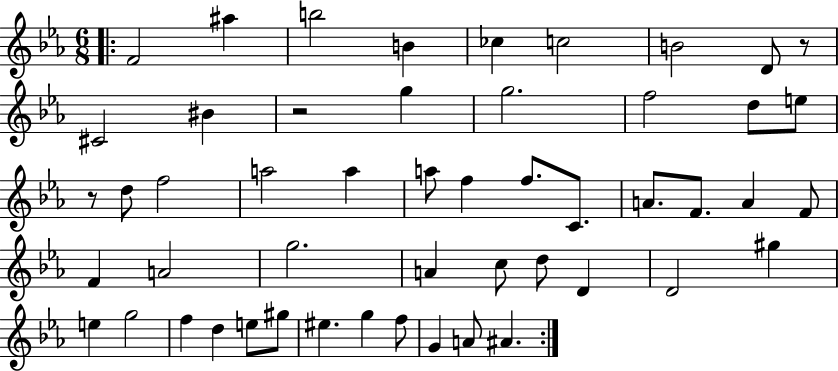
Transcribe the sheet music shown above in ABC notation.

X:1
T:
M:6/8
L:1/8
K:Eb
|: F4 ^a2 | =b4 =B2 | _c2 =c4 | =B4 D z |
^C4 ^B2 | z4 g2 | g6 | f4 d =e |
z d f4 | =a4 =a2 | =a f2 f3/2 C3/2 | =A3/2 F3/2 =A2 F |
F2 =A4 | g6 | =A2 c d D2 | D4 ^g2 |
=e2 g4 | f2 d2 =e ^g | ^e3 g2 f | G2 =A ^A3 :|